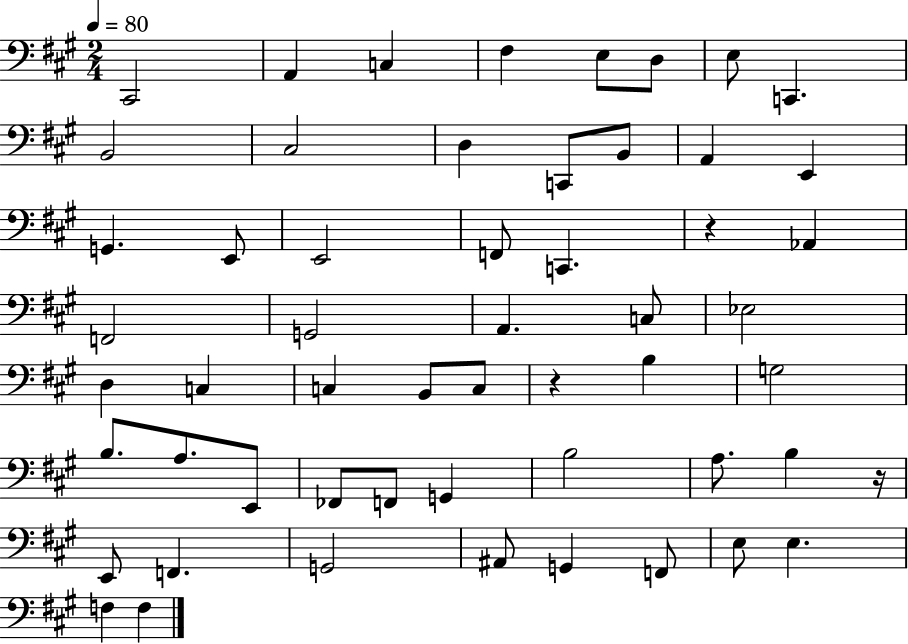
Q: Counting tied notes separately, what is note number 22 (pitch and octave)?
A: F2